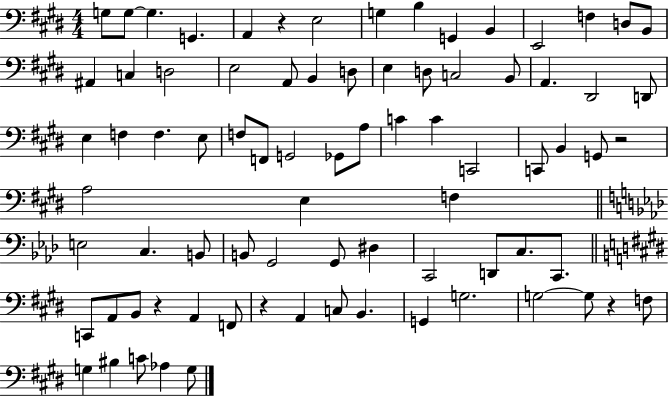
G3/e G3/e G3/q. G2/q. A2/q R/q E3/h G3/q B3/q G2/q B2/q E2/h F3/q D3/e B2/e A#2/q C3/q D3/h E3/h A2/e B2/q D3/e E3/q D3/e C3/h B2/e A2/q. D#2/h D2/e E3/q F3/q F3/q. E3/e F3/e F2/e G2/h Gb2/e A3/e C4/q C4/q C2/h C2/e B2/q G2/e R/h A3/h E3/q F3/q E3/h C3/q. B2/e B2/e G2/h G2/e D#3/q C2/h D2/e C3/e. C2/e. C2/e A2/e B2/e R/q A2/q F2/e R/q A2/q C3/e B2/q. G2/q G3/h. G3/h G3/e R/q F3/e G3/q B#3/q C4/e Ab3/q G3/e